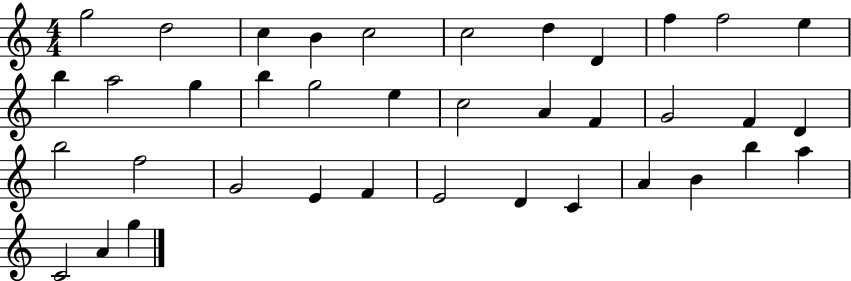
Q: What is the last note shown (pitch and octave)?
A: G5